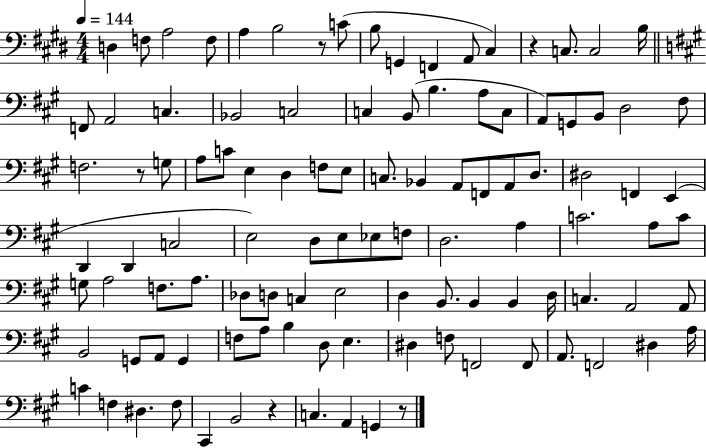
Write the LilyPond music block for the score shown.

{
  \clef bass
  \numericTimeSignature
  \time 4/4
  \key e \major
  \tempo 4 = 144
  d4 f8 a2 f8 | a4 b2 r8 c'8( | b8 g,4 f,4 a,8 cis4) | r4 c8. c2 b16 | \break \bar "||" \break \key a \major f,8 a,2 c4. | bes,2 c2 | c4 b,8( b4. a8 c8 | a,8) g,8 b,8 d2 fis8 | \break f2. r8 g8 | a8 c'8 e4 d4 f8 e8 | c8. bes,4 a,8 f,8 a,8 d8. | dis2 f,4 e,4( | \break d,4 d,4 c2 | e2) d8 e8 ees8 f8 | d2. a4 | c'2. a8 c'8 | \break g8 a2 f8. a8. | des8 d8 c4 e2 | d4 b,8. b,4 b,4 d16 | c4. a,2 a,8 | \break b,2 g,8 a,8 g,4 | f8 a8 b4 d8 e4. | dis4 f8 f,2 f,8 | a,8. f,2 dis4 a16 | \break c'4 f4 dis4. f8 | cis,4 b,2 r4 | c4. a,4 g,4 r8 | \bar "|."
}